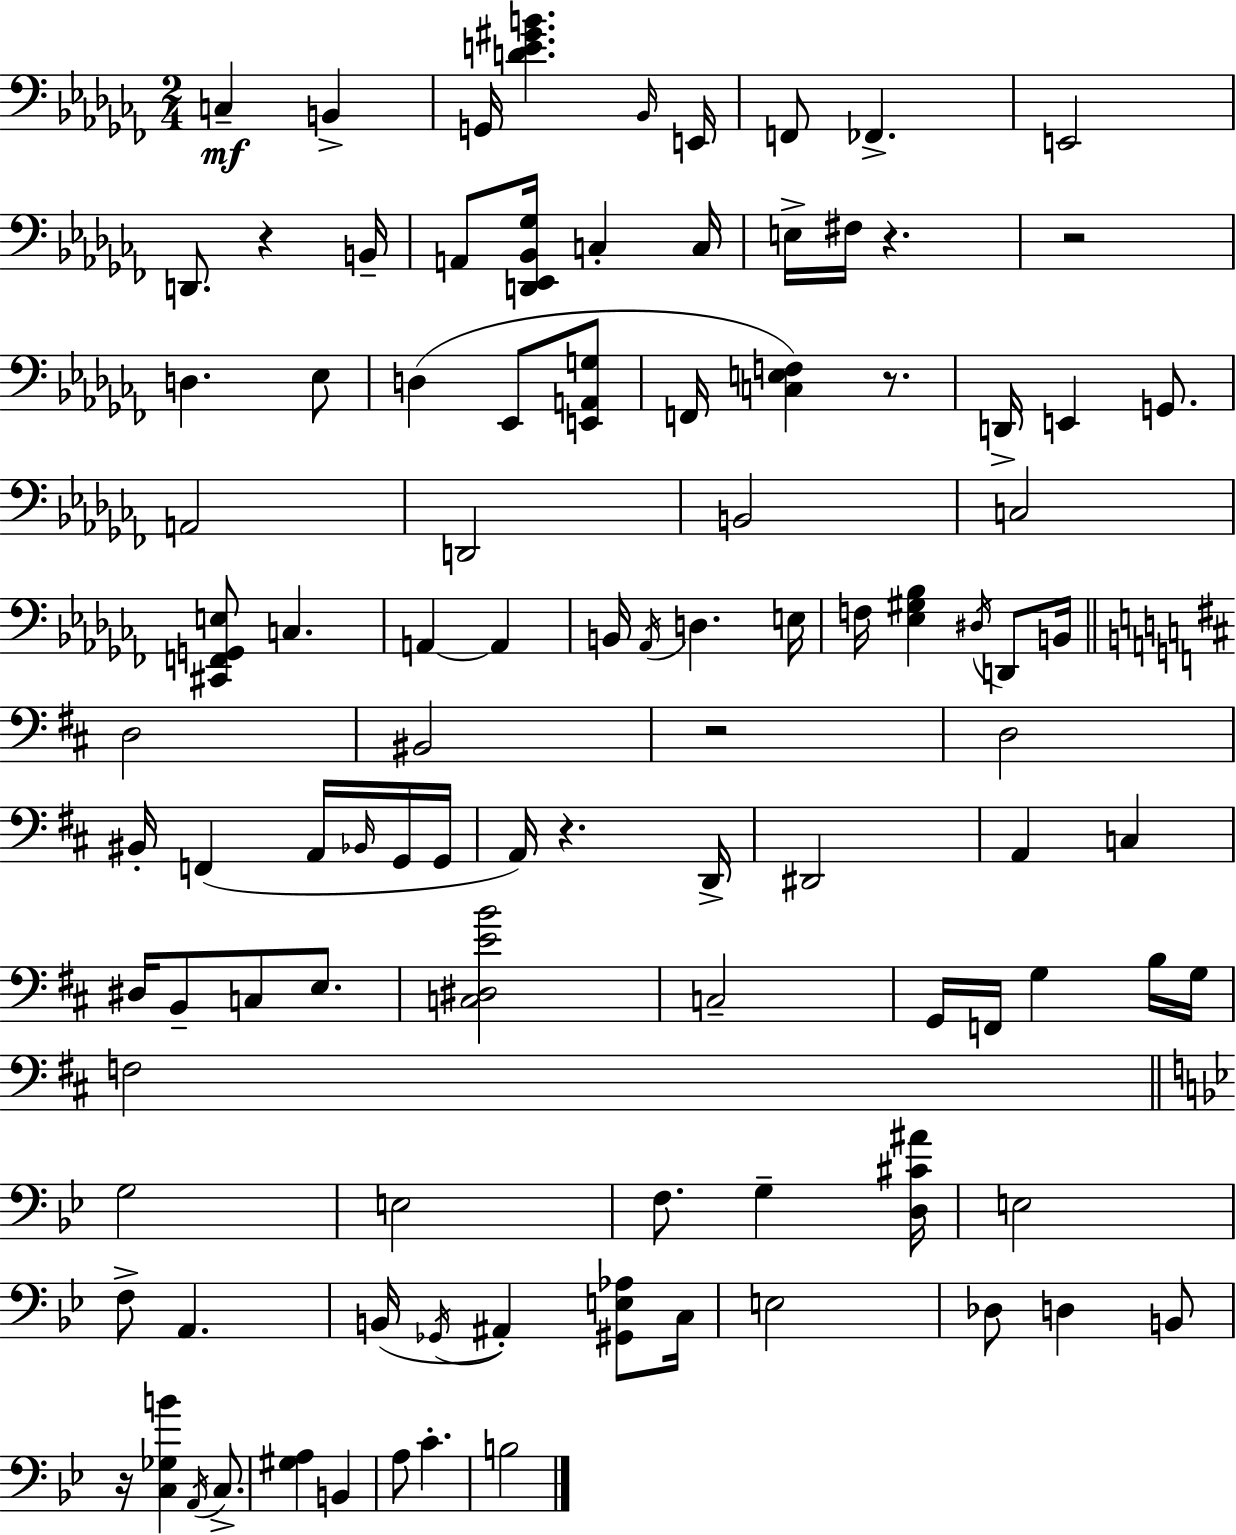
C3/q B2/q G2/s [D4,E4,G#4,B4]/q. {Bb2/s} E2/s F2/e Fb2/q. E2/h D2/e. R/q B2/s A2/e [D2,Eb2,Bb2,Gb3]/s C3/q C3/s E3/s F#3/s R/q. R/h D3/q. Eb3/e D3/q Eb2/e [E2,A2,G3]/e F2/s [C3,E3,F3]/q R/e. D2/s E2/q G2/e. A2/h D2/h B2/h C3/h [C#2,F2,G2,E3]/e C3/q. A2/q A2/q B2/s {Ab2/s} D3/q. E3/s F3/s [Eb3,G#3,Bb3]/q {D#3/s} D2/e B2/s D3/h B#2/h R/h D3/h B#2/s F2/q A2/s {Bb2/s} G2/s G2/s A2/s R/q. D2/s D#2/h A2/q C3/q D#3/s B2/e C3/e E3/e. [C3,D#3,E4,B4]/h C3/h G2/s F2/s G3/q B3/s G3/s F3/h G3/h E3/h F3/e. G3/q [D3,C#4,A#4]/s E3/h F3/e A2/q. B2/s {Gb2/s} A#2/q [G#2,E3,Ab3]/e C3/s E3/h Db3/e D3/q B2/e R/s [C3,Gb3,B4]/q {A2/s} C3/e. [G#3,A3]/q B2/q A3/e C4/q. B3/h